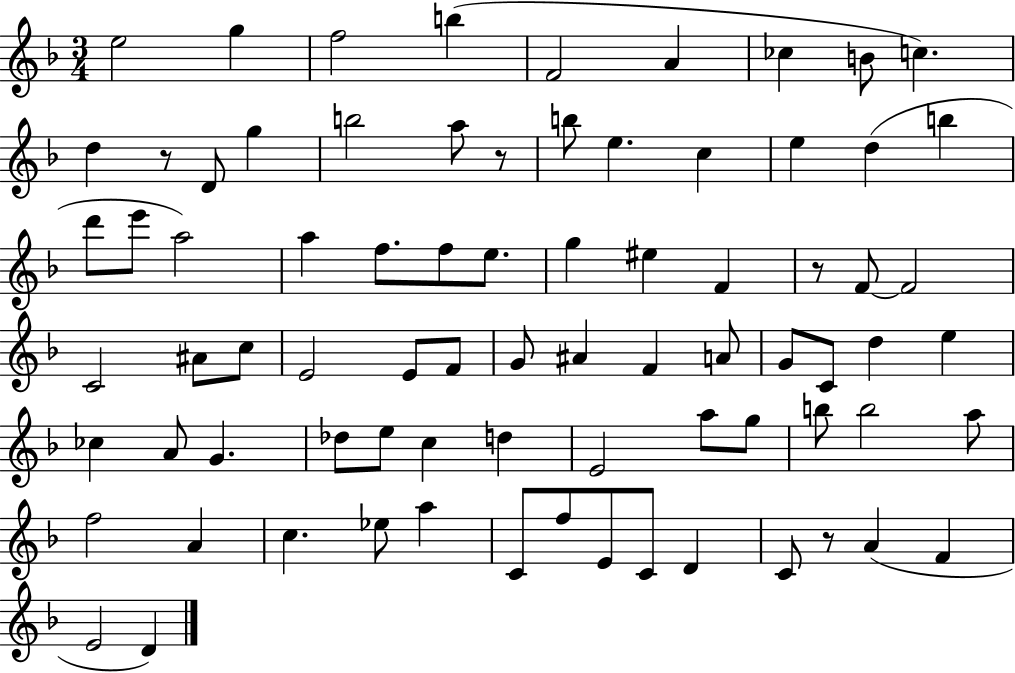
X:1
T:
M:3/4
L:1/8
K:F
e4 g2 | f4 (=b2 | F4 A2 | _c2 =B =c3) |
d2 z D g2 | =b4 a z | =b e3 c2 | e2 (d2 =b2 |
d' e' a4) | a2 f3/2 f e3/2 | g2 ^e2 F2 | z F- F4 |
C4 ^A c | E4 E F | G ^A2 F2 =A | G C d2 e2 |
_c2 A G3 | _d e c2 =d2 | E4 a g | =b =b4 a |
f4 A2 | c3 _e a2 | C f E C D2 | C z (A2 F2 |
E4 D2) |]